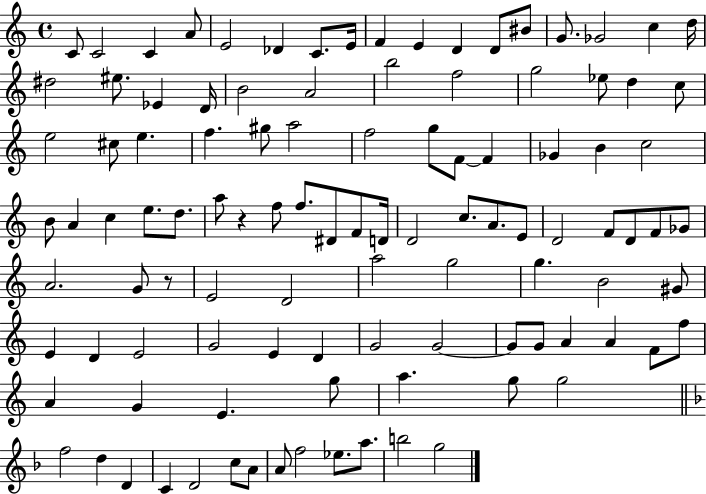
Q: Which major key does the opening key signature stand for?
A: C major